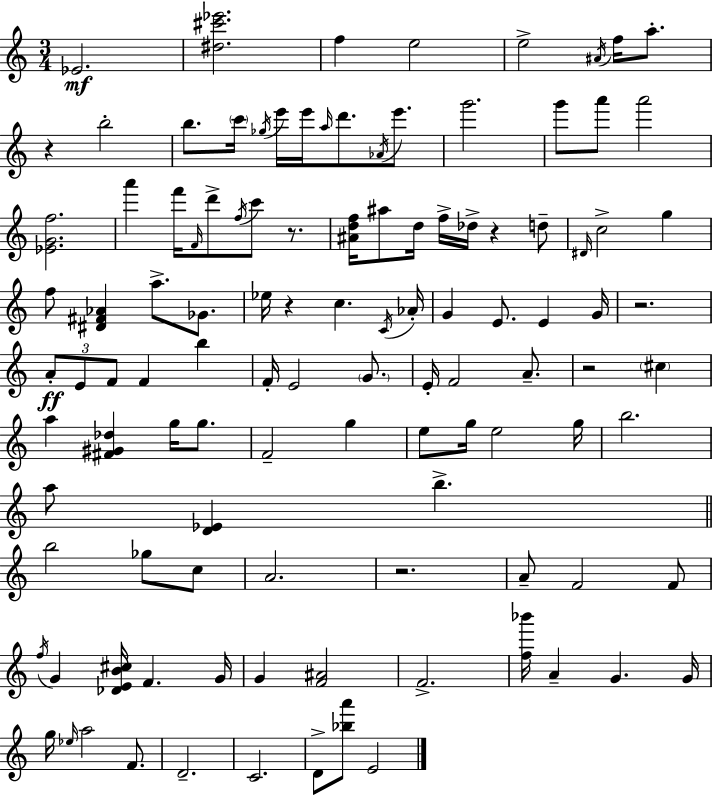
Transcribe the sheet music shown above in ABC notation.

X:1
T:
M:3/4
L:1/8
K:Am
!mf!_E6 | [^d^c'_e']6 | f2 e4 | !accent!e4 {/^A/2} f/2 .=a3/2 |
z2 .b4 | b3/2 c'/2 {/_g/2} e'/2 e'/2 {a/2} d'3/2 {/_A/2} e'3/2 | g'6 | g' a' a'4 |
[_EGf]6 | a'2 f'/2 {F/2} !accent!d' {/f/2} c' z3/2 | [^Adf]/2 ^a d/2 !accent!f/2 !accent!_d/2 z2 !tenuto!=d | {^D/2} !accent!c4 g2 |
f [^D^F_A]2 !accent!=a3/2 _G3/2 | _e/2 z2 c3 {/C/2} ._A/2 | G2 E3/2 E2 G/2 | z6 |
(3!ff!.A E F F2 b2 | .F/2 E4 G3/2 | .E/2 F4 !tenuto!A3/2 | z4 ^c2 |
a2 [^F^G_d]2 =g/2 =g3/2 | !tenuto!F4 g2 | e g/2 e4 g/2 | b6 |
a [D_E]2 !accent!b3 ||
K:Am
b4 _g c | A6 | z6 | !tenuto!A F4 F |
{/f/2} G2 [_DEB^c]/2 F3 G/2 | G2 [F^A]4 | !accent!F6 | [f_b']/2 !tenuto!A2 G3 G/2 |
g/2 {_e/2} a4 F3/2 | !tenuto!D6 | C6 | !accent!D [_ba'] E4 |]